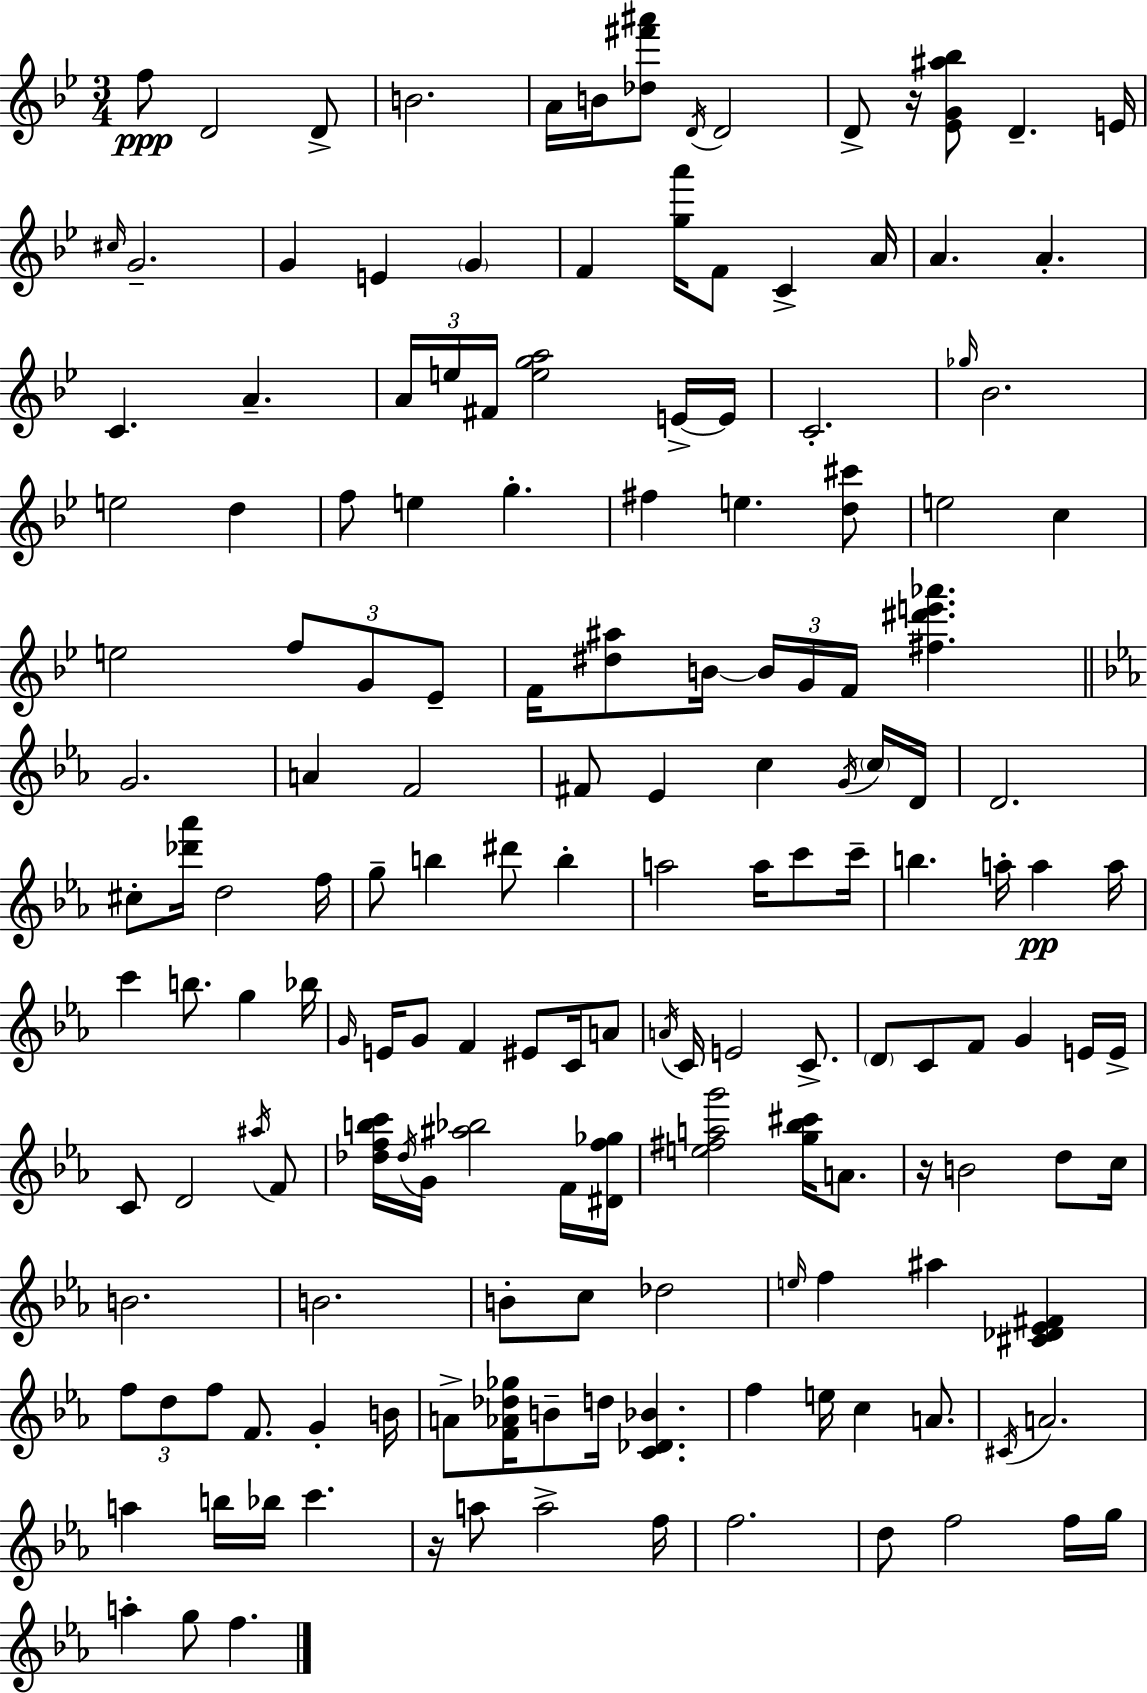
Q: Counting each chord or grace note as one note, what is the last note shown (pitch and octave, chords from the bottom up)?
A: F5